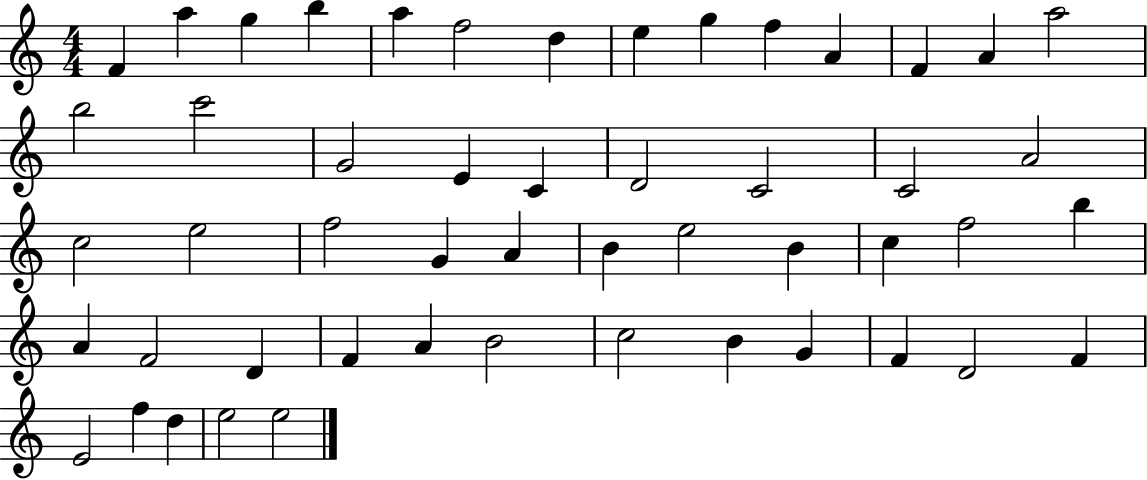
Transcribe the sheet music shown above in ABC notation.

X:1
T:
M:4/4
L:1/8
K:C
F2 a2 g2 b2 | a2 f4 d2 | e2 g2 f2 A2 | F2 A2 a4 |
b4 c'4 | G4 E2 C2 | D4 C4 | C4 A4 |
c4 e4 | f4 G2 A2 | B2 e4 B2 | c2 f4 b2 |
A2 F4 D2 | F2 A2 B4 | c4 B2 G2 | F2 D4 F2 |
E4 f2 d2 | e4 e4 |]